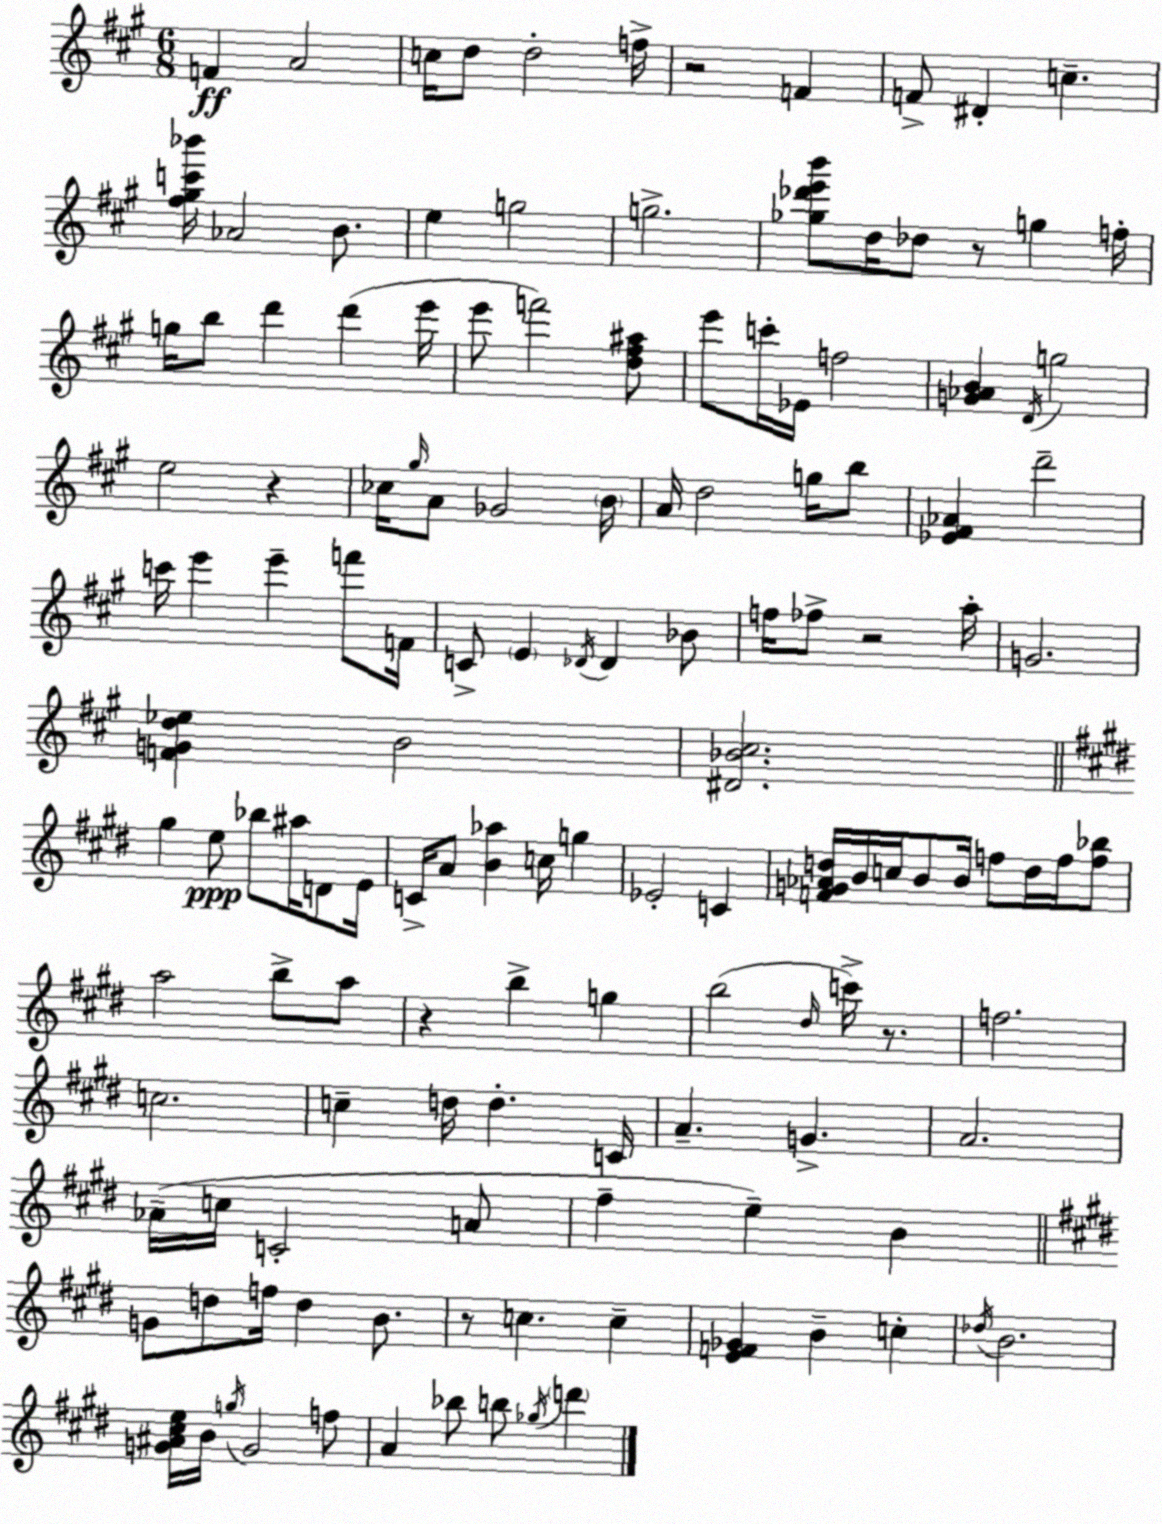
X:1
T:
M:6/8
L:1/8
K:A
!ff!=F2 A4 | =c/2 d .d4 !accent!=f/2 | z4 =F2 | !accent!=F .^D2 !tenuto!=c3 |
[fg=c'_b']/2 _A4 =B3/2 | e2 =g4 | !accent!=g6 | [_g_d'e'b'] =d/2 _d z =g2 .=f/2 |
=g/2 b d'2 (d'2 e'/2 | e' =f'4) [d^f^a] | e' .=c'/2 _E/2 =f4 | [=G_AB]2 {/D/2} =g4 |
e4 z2 | _c/2 {g/2} A _G4 B/2 | A/2 d4 =g/2 b | [_EF_A]2 !tenuto!d'4 |
=c'/2 e'2 !tenuto!e'2 =f' =F/2 | !accent!=C E2 {/_D/2} _D2 _B | =f/2 !accent!_f z4 .a/2 | =G6 |
[=F=Gd_e]2 B4 | [^D_Bc]6 ||
K:E
g2 !ppp!e _b ^a/2 =D E/2 | !accent!=C/2 A [B_a]2 =c/2 =g2 | ._E4 =C2 | [=F=G_A=d]/2 B/2 =c/2 B B/2 =f =d/2 =f/2 [=f_b] |
a4 !accent!b a | z2 !accent!b2 =g2 | (b4 {d/2} !accent!=c'/2) z3/2 | =f6 |
=c6 | !tenuto!=c2 =d/2 .=d3 =C/2 | !tenuto!A3 !accent!=G3 | A6 |
(!tenuto!_A/2 =c/2 .=C4 =A | !tenuto!f2 !tenuto!e2) B2 ||
K:E
=G =d =f/2 =d2 B3/2 | z =c3 !tenuto!=c2 | [E=F_G]2 !tenuto!B2 .=c2 | {/_d/2} B6 |
[=G^Ace]/2 B/2 {/=g/2} =G4 =f | A2 _b =b {/_g/2} =d'2 |]